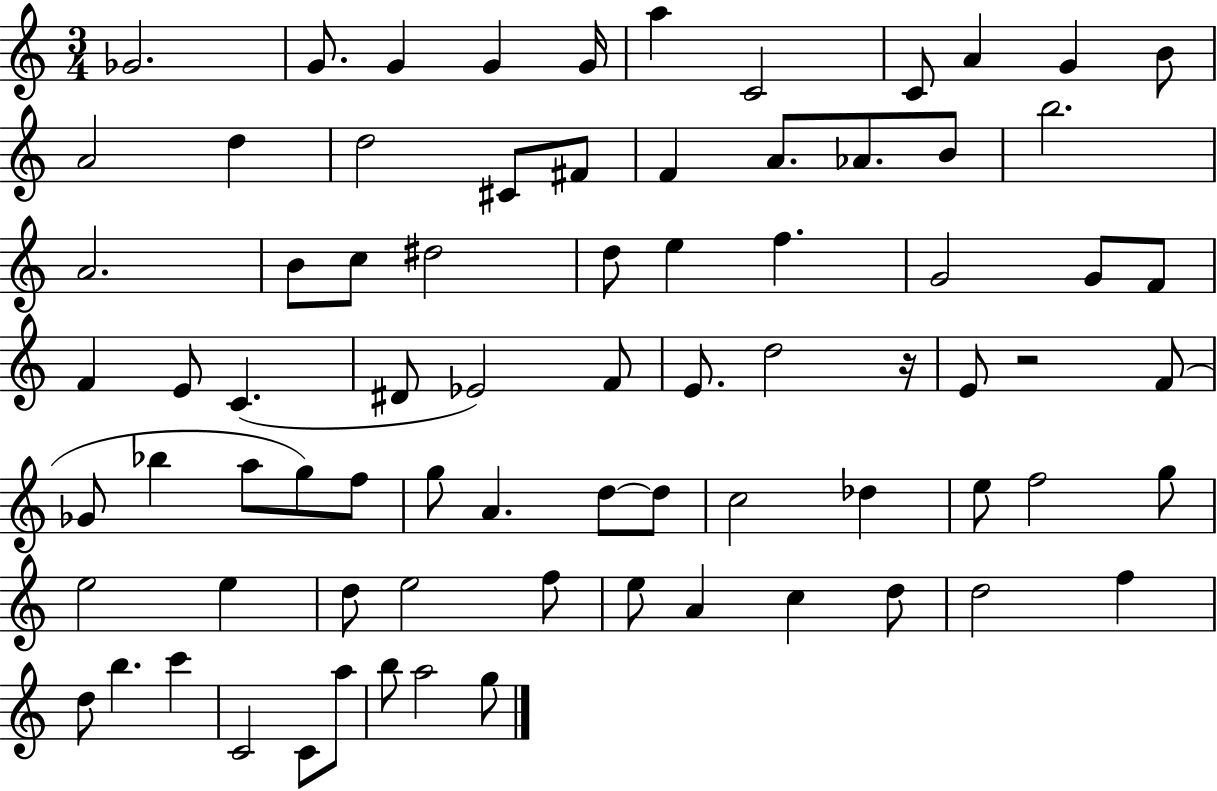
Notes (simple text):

Gb4/h. G4/e. G4/q G4/q G4/s A5/q C4/h C4/e A4/q G4/q B4/e A4/h D5/q D5/h C#4/e F#4/e F4/q A4/e. Ab4/e. B4/e B5/h. A4/h. B4/e C5/e D#5/h D5/e E5/q F5/q. G4/h G4/e F4/e F4/q E4/e C4/q. D#4/e Eb4/h F4/e E4/e. D5/h R/s E4/e R/h F4/e Gb4/e Bb5/q A5/e G5/e F5/e G5/e A4/q. D5/e D5/e C5/h Db5/q E5/e F5/h G5/e E5/h E5/q D5/e E5/h F5/e E5/e A4/q C5/q D5/e D5/h F5/q D5/e B5/q. C6/q C4/h C4/e A5/e B5/e A5/h G5/e